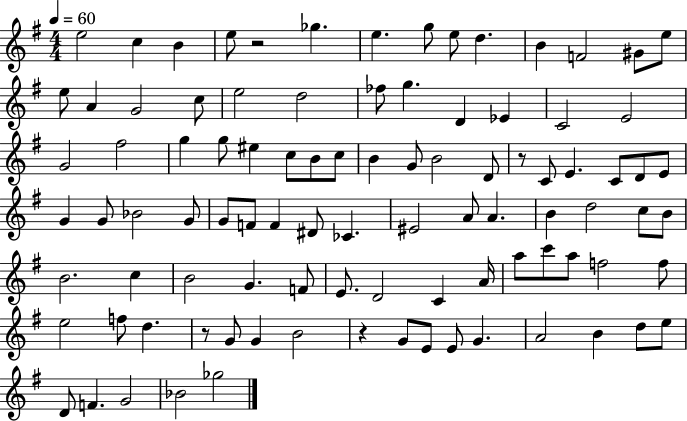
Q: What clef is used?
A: treble